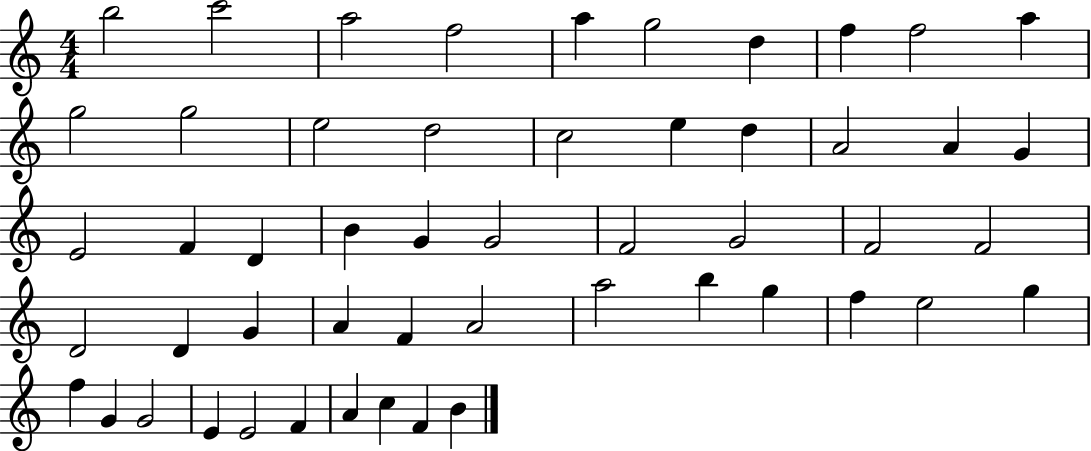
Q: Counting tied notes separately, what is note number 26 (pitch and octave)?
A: G4